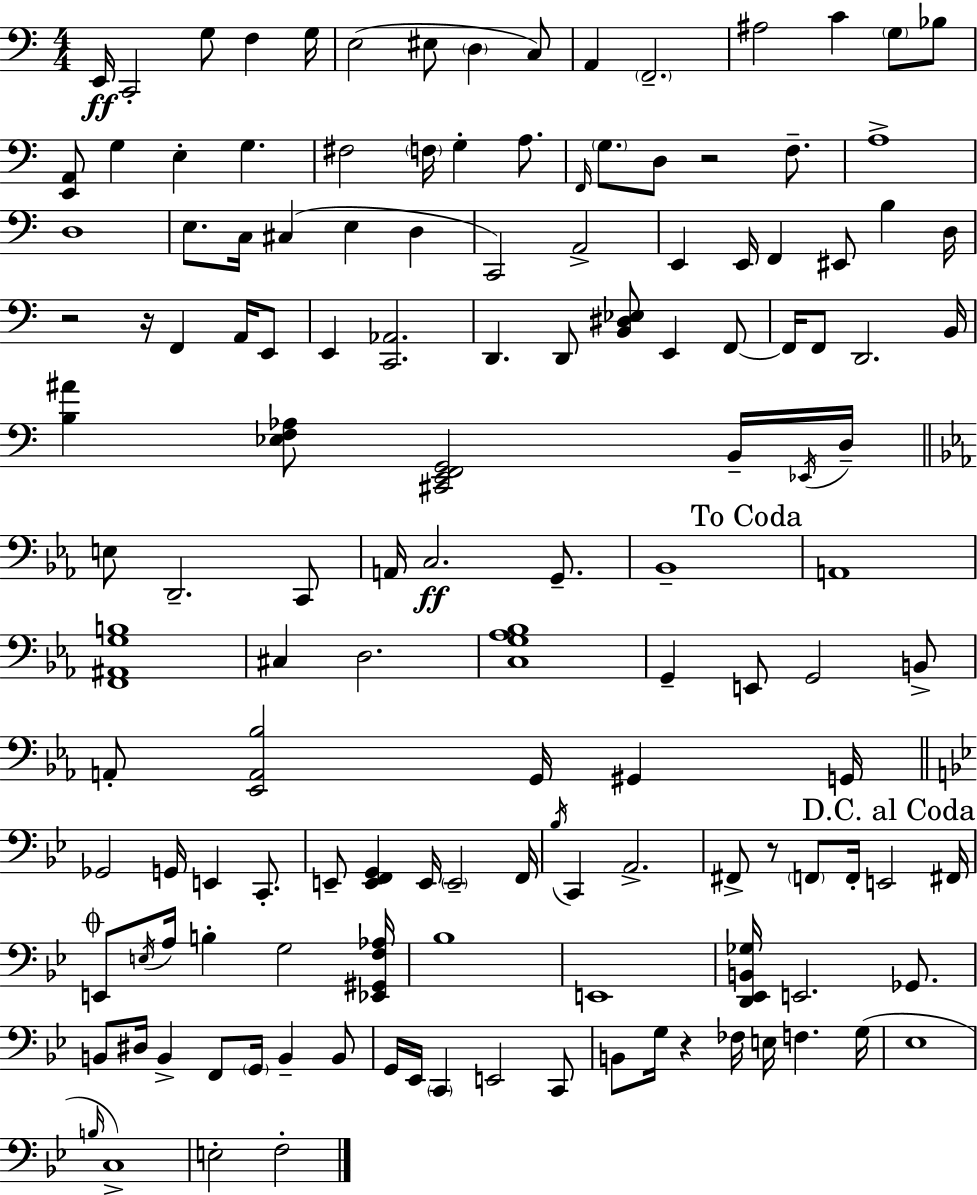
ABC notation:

X:1
T:
M:4/4
L:1/8
K:C clef=bass
!ff!E,,/2 .C,,4 G, F,2 G,/2 | (E,4 ^E, D,2 C,) | A,,2 !tenuto!F,,6 | ^A,4 C2 G, _B, |
[E,,A,,] G,2 .E,2 G,3 | ^F,4 =F,/2 .G,2 A,3/2 | {F,,/2} G,3/2 D, z4 !tenuto!F,3/2 | !accent!A,8 |
D,8 | E,3/2 C,/2 (^C,2 E,2 D,2 | C,,4) !accent!A,,4 | E,,2 E,,/2 F,,2 ^E,, B,2 D,/2 |
z4 z/2 F,,2 A,,/2 E,, | E,,2 [C,,_A,,]6 | D,,3 D,, [B,,^D,_E,] =E,,2 F,,- | F,,/2 F,, D,,6 B,,/2 |
[B,^A]2 [_E,F,_A,] [^C,,=E,,F,,G,,]4 !tenuto!B,,/2 {/_E,,/2} !tenuto!D,/2 ||
K:Cm clef=bass
=E, !tenuto!D,,6 C,, | =A,,/2 !ff!C,6 !tenuto!G,,3/2 | !tenuto!B,,8 "^To Coda"| =A,,8 |
[F,,^A,,G,=B,]8 | ^C,2 D,6 | [C,G,A,B,]8 | !tenuto!G,,2 =E,, G,,4 !accent!=B,, |
.=A,, [E,,=A,,B,]4 G,,/2 ^G,,2 =G,,/2 ||
K:Bb clef=bass
_G,,4 =G,,/2 =E,,2 .C,,3/2 | !tenuto!=E,, [=E,,F,,G,,]2 =E,,/2 !tenuto!=E,,4 F,,/2 | {/B,/2} C,,2 !accent!A,,6 | !accent!^F,, z =F,, .=F,,/2 =E,,4 ^F,,/2 "^D.C. al Coda"|
!coda!=E,, {/=E,/2} A,/2 .=B,2 G,4 [_E,,^G,,F,_A,]/2 | B,8 | =E,,8 | [D,,E,,=B,,_G,]/2 =E,,6 _G,,3/2 |
=B,, ^D,/2 !accent!=B,,2 F,, G,,/2 !tenuto!=B,,2 =B,, | G,,/2 E,,/2 C,,2 =E,,4 C,, | =B,, G,/2 z2 _F,/2 =E,/2 =F,3 (G,/2 | E,8 |
{=B,/2} !accent!C,8) | .=E,4 .F,4 |]